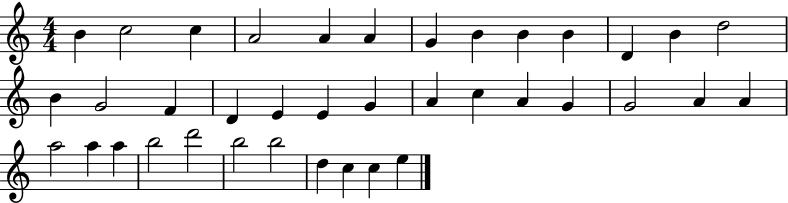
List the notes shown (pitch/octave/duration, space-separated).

B4/q C5/h C5/q A4/h A4/q A4/q G4/q B4/q B4/q B4/q D4/q B4/q D5/h B4/q G4/h F4/q D4/q E4/q E4/q G4/q A4/q C5/q A4/q G4/q G4/h A4/q A4/q A5/h A5/q A5/q B5/h D6/h B5/h B5/h D5/q C5/q C5/q E5/q